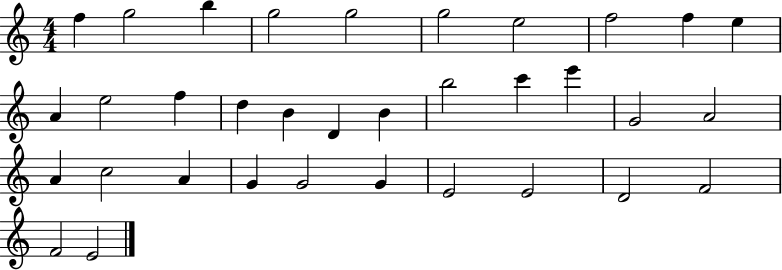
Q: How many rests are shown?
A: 0